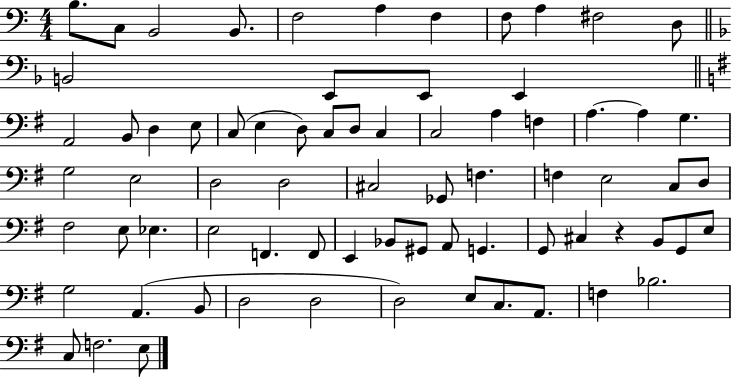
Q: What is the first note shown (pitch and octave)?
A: B3